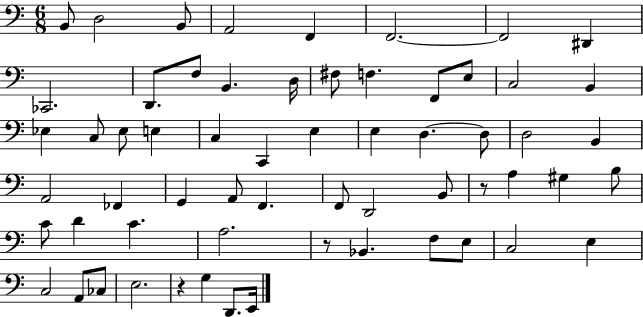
B2/e D3/h B2/e A2/h F2/q F2/h. F2/h D#2/q Cb2/h. D2/e. F3/e B2/q. D3/s F#3/e F3/q. F2/e E3/e C3/h B2/q Eb3/q C3/e Eb3/e E3/q C3/q C2/q E3/q E3/q D3/q. D3/e D3/h B2/q A2/h Fb2/q G2/q A2/e F2/q. F2/e D2/h B2/e R/e A3/q G#3/q B3/e C4/e D4/q C4/q. A3/h. R/e Bb2/q. F3/e E3/e C3/h E3/q C3/h A2/e Cb3/e E3/h. R/q G3/q D2/e. E2/s